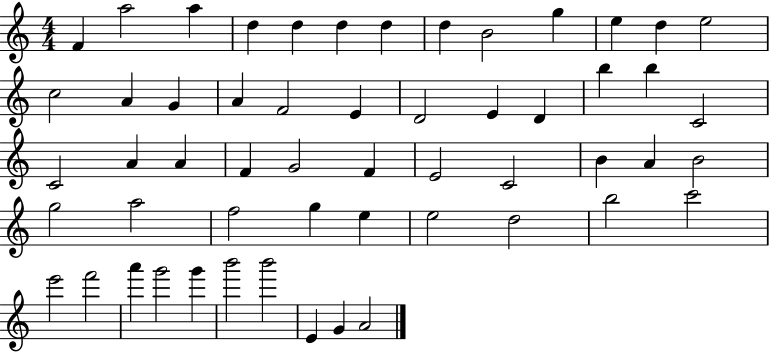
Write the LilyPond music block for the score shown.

{
  \clef treble
  \numericTimeSignature
  \time 4/4
  \key c \major
  f'4 a''2 a''4 | d''4 d''4 d''4 d''4 | d''4 b'2 g''4 | e''4 d''4 e''2 | \break c''2 a'4 g'4 | a'4 f'2 e'4 | d'2 e'4 d'4 | b''4 b''4 c'2 | \break c'2 a'4 a'4 | f'4 g'2 f'4 | e'2 c'2 | b'4 a'4 b'2 | \break g''2 a''2 | f''2 g''4 e''4 | e''2 d''2 | b''2 c'''2 | \break e'''2 f'''2 | a'''4 g'''2 g'''4 | b'''2 b'''2 | e'4 g'4 a'2 | \break \bar "|."
}